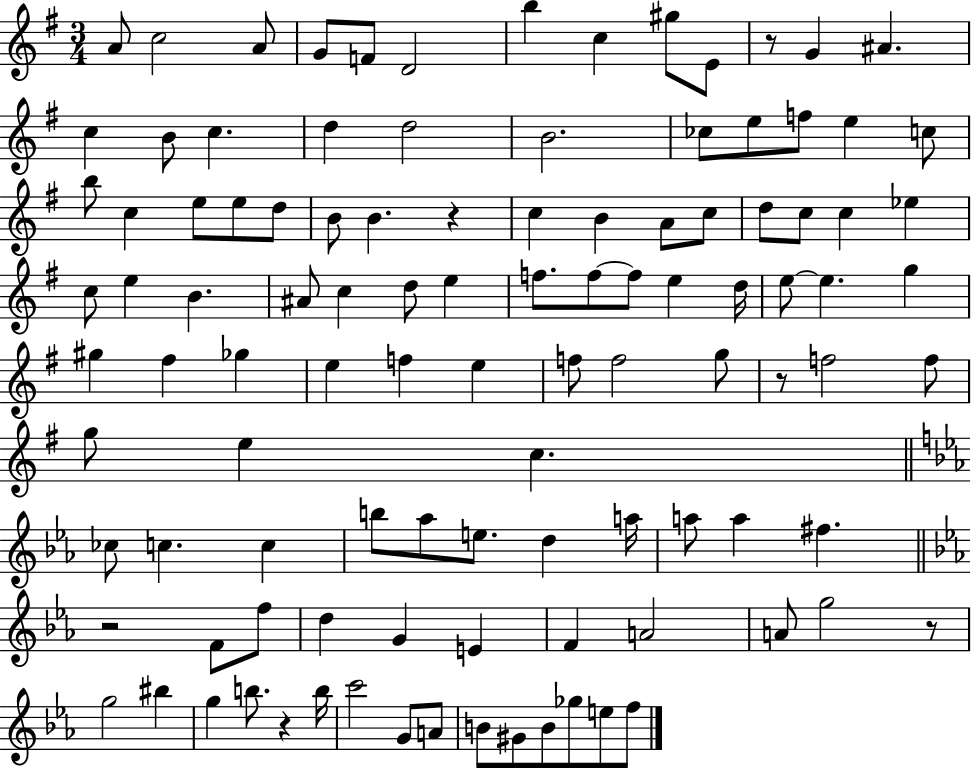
A4/e C5/h A4/e G4/e F4/e D4/h B5/q C5/q G#5/e E4/e R/e G4/q A#4/q. C5/q B4/e C5/q. D5/q D5/h B4/h. Cb5/e E5/e F5/e E5/q C5/e B5/e C5/q E5/e E5/e D5/e B4/e B4/q. R/q C5/q B4/q A4/e C5/e D5/e C5/e C5/q Eb5/q C5/e E5/q B4/q. A#4/e C5/q D5/e E5/q F5/e. F5/e F5/e E5/q D5/s E5/e E5/q. G5/q G#5/q F#5/q Gb5/q E5/q F5/q E5/q F5/e F5/h G5/e R/e F5/h F5/e G5/e E5/q C5/q. Cb5/e C5/q. C5/q B5/e Ab5/e E5/e. D5/q A5/s A5/e A5/q F#5/q. R/h F4/e F5/e D5/q G4/q E4/q F4/q A4/h A4/e G5/h R/e G5/h B#5/q G5/q B5/e. R/q B5/s C6/h G4/e A4/e B4/e G#4/e B4/e Gb5/e E5/e F5/e